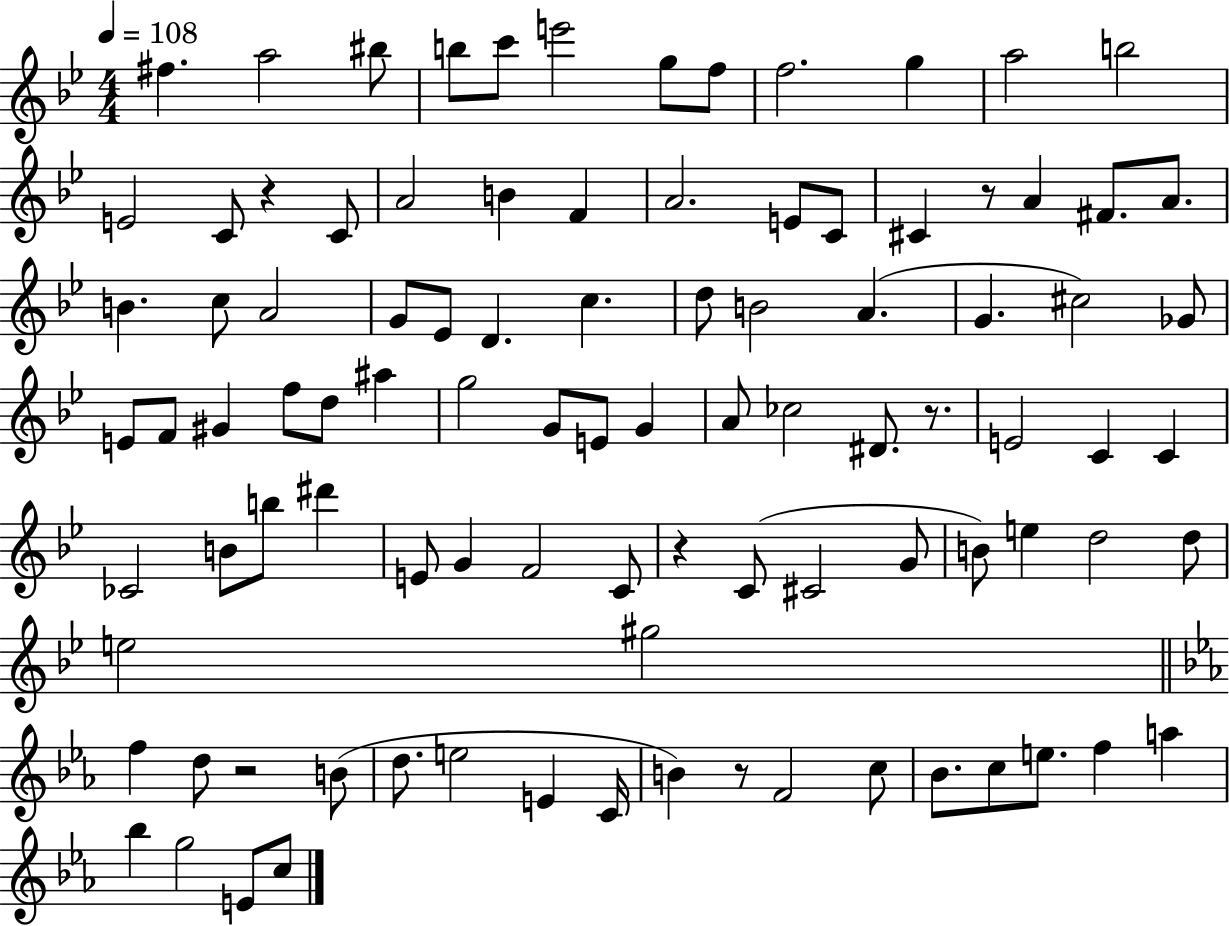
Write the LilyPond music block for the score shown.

{
  \clef treble
  \numericTimeSignature
  \time 4/4
  \key bes \major
  \tempo 4 = 108
  fis''4. a''2 bis''8 | b''8 c'''8 e'''2 g''8 f''8 | f''2. g''4 | a''2 b''2 | \break e'2 c'8 r4 c'8 | a'2 b'4 f'4 | a'2. e'8 c'8 | cis'4 r8 a'4 fis'8. a'8. | \break b'4. c''8 a'2 | g'8 ees'8 d'4. c''4. | d''8 b'2 a'4.( | g'4. cis''2) ges'8 | \break e'8 f'8 gis'4 f''8 d''8 ais''4 | g''2 g'8 e'8 g'4 | a'8 ces''2 dis'8. r8. | e'2 c'4 c'4 | \break ces'2 b'8 b''8 dis'''4 | e'8 g'4 f'2 c'8 | r4 c'8( cis'2 g'8 | b'8) e''4 d''2 d''8 | \break e''2 gis''2 | \bar "||" \break \key c \minor f''4 d''8 r2 b'8( | d''8. e''2 e'4 c'16 | b'4) r8 f'2 c''8 | bes'8. c''8 e''8. f''4 a''4 | \break bes''4 g''2 e'8 c''8 | \bar "|."
}